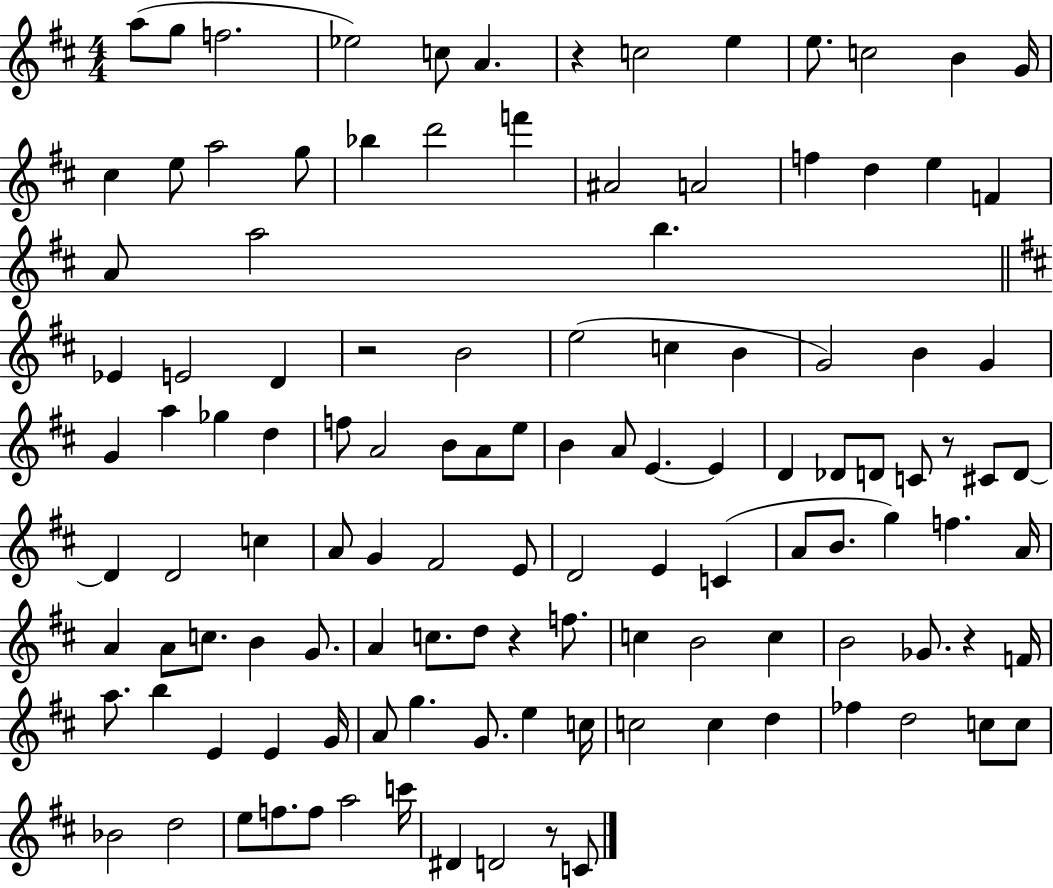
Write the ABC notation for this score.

X:1
T:
M:4/4
L:1/8
K:D
(a g =f6 | _e4) =c A3 | z2 =c4 e2 | e3/2 =c4 B2 G/2 |
c2 e a4 g | _b2 d'4 =f'2 | ^A4 =A4 | =f2 d2 e2 =F2 |
A a4 b3 ||
K:D
_E2 =E4 D2 | z4 B4 | (e4 =c2 B2 | G4) B2 G2 |
G2 a2 _g2 d2 | =f A4 B A e | B2 A E3- E2 | D2 _D =D =C z ^C =D- |
D2 D4 =c2 | A G2 F4 E | D4 E2 (=C2 | A B3/2 g2) =f3 A/2 |
A2 A =c3/2 B2 G3/2 | A2 =c3/2 d z2 =f3/2 | =c2 B4 =c2 | B4 _G3/2 z2 =F/2 |
a3/2 b2 E2 E2 G/2 | A g3 G3/2 e2 =c/2 | =c4 =c2 d2 | _f2 d4 =c =c |
_B4 d4 | e =f3/2 =f a4 =c'/2 | ^D2 =D4 z =C |]